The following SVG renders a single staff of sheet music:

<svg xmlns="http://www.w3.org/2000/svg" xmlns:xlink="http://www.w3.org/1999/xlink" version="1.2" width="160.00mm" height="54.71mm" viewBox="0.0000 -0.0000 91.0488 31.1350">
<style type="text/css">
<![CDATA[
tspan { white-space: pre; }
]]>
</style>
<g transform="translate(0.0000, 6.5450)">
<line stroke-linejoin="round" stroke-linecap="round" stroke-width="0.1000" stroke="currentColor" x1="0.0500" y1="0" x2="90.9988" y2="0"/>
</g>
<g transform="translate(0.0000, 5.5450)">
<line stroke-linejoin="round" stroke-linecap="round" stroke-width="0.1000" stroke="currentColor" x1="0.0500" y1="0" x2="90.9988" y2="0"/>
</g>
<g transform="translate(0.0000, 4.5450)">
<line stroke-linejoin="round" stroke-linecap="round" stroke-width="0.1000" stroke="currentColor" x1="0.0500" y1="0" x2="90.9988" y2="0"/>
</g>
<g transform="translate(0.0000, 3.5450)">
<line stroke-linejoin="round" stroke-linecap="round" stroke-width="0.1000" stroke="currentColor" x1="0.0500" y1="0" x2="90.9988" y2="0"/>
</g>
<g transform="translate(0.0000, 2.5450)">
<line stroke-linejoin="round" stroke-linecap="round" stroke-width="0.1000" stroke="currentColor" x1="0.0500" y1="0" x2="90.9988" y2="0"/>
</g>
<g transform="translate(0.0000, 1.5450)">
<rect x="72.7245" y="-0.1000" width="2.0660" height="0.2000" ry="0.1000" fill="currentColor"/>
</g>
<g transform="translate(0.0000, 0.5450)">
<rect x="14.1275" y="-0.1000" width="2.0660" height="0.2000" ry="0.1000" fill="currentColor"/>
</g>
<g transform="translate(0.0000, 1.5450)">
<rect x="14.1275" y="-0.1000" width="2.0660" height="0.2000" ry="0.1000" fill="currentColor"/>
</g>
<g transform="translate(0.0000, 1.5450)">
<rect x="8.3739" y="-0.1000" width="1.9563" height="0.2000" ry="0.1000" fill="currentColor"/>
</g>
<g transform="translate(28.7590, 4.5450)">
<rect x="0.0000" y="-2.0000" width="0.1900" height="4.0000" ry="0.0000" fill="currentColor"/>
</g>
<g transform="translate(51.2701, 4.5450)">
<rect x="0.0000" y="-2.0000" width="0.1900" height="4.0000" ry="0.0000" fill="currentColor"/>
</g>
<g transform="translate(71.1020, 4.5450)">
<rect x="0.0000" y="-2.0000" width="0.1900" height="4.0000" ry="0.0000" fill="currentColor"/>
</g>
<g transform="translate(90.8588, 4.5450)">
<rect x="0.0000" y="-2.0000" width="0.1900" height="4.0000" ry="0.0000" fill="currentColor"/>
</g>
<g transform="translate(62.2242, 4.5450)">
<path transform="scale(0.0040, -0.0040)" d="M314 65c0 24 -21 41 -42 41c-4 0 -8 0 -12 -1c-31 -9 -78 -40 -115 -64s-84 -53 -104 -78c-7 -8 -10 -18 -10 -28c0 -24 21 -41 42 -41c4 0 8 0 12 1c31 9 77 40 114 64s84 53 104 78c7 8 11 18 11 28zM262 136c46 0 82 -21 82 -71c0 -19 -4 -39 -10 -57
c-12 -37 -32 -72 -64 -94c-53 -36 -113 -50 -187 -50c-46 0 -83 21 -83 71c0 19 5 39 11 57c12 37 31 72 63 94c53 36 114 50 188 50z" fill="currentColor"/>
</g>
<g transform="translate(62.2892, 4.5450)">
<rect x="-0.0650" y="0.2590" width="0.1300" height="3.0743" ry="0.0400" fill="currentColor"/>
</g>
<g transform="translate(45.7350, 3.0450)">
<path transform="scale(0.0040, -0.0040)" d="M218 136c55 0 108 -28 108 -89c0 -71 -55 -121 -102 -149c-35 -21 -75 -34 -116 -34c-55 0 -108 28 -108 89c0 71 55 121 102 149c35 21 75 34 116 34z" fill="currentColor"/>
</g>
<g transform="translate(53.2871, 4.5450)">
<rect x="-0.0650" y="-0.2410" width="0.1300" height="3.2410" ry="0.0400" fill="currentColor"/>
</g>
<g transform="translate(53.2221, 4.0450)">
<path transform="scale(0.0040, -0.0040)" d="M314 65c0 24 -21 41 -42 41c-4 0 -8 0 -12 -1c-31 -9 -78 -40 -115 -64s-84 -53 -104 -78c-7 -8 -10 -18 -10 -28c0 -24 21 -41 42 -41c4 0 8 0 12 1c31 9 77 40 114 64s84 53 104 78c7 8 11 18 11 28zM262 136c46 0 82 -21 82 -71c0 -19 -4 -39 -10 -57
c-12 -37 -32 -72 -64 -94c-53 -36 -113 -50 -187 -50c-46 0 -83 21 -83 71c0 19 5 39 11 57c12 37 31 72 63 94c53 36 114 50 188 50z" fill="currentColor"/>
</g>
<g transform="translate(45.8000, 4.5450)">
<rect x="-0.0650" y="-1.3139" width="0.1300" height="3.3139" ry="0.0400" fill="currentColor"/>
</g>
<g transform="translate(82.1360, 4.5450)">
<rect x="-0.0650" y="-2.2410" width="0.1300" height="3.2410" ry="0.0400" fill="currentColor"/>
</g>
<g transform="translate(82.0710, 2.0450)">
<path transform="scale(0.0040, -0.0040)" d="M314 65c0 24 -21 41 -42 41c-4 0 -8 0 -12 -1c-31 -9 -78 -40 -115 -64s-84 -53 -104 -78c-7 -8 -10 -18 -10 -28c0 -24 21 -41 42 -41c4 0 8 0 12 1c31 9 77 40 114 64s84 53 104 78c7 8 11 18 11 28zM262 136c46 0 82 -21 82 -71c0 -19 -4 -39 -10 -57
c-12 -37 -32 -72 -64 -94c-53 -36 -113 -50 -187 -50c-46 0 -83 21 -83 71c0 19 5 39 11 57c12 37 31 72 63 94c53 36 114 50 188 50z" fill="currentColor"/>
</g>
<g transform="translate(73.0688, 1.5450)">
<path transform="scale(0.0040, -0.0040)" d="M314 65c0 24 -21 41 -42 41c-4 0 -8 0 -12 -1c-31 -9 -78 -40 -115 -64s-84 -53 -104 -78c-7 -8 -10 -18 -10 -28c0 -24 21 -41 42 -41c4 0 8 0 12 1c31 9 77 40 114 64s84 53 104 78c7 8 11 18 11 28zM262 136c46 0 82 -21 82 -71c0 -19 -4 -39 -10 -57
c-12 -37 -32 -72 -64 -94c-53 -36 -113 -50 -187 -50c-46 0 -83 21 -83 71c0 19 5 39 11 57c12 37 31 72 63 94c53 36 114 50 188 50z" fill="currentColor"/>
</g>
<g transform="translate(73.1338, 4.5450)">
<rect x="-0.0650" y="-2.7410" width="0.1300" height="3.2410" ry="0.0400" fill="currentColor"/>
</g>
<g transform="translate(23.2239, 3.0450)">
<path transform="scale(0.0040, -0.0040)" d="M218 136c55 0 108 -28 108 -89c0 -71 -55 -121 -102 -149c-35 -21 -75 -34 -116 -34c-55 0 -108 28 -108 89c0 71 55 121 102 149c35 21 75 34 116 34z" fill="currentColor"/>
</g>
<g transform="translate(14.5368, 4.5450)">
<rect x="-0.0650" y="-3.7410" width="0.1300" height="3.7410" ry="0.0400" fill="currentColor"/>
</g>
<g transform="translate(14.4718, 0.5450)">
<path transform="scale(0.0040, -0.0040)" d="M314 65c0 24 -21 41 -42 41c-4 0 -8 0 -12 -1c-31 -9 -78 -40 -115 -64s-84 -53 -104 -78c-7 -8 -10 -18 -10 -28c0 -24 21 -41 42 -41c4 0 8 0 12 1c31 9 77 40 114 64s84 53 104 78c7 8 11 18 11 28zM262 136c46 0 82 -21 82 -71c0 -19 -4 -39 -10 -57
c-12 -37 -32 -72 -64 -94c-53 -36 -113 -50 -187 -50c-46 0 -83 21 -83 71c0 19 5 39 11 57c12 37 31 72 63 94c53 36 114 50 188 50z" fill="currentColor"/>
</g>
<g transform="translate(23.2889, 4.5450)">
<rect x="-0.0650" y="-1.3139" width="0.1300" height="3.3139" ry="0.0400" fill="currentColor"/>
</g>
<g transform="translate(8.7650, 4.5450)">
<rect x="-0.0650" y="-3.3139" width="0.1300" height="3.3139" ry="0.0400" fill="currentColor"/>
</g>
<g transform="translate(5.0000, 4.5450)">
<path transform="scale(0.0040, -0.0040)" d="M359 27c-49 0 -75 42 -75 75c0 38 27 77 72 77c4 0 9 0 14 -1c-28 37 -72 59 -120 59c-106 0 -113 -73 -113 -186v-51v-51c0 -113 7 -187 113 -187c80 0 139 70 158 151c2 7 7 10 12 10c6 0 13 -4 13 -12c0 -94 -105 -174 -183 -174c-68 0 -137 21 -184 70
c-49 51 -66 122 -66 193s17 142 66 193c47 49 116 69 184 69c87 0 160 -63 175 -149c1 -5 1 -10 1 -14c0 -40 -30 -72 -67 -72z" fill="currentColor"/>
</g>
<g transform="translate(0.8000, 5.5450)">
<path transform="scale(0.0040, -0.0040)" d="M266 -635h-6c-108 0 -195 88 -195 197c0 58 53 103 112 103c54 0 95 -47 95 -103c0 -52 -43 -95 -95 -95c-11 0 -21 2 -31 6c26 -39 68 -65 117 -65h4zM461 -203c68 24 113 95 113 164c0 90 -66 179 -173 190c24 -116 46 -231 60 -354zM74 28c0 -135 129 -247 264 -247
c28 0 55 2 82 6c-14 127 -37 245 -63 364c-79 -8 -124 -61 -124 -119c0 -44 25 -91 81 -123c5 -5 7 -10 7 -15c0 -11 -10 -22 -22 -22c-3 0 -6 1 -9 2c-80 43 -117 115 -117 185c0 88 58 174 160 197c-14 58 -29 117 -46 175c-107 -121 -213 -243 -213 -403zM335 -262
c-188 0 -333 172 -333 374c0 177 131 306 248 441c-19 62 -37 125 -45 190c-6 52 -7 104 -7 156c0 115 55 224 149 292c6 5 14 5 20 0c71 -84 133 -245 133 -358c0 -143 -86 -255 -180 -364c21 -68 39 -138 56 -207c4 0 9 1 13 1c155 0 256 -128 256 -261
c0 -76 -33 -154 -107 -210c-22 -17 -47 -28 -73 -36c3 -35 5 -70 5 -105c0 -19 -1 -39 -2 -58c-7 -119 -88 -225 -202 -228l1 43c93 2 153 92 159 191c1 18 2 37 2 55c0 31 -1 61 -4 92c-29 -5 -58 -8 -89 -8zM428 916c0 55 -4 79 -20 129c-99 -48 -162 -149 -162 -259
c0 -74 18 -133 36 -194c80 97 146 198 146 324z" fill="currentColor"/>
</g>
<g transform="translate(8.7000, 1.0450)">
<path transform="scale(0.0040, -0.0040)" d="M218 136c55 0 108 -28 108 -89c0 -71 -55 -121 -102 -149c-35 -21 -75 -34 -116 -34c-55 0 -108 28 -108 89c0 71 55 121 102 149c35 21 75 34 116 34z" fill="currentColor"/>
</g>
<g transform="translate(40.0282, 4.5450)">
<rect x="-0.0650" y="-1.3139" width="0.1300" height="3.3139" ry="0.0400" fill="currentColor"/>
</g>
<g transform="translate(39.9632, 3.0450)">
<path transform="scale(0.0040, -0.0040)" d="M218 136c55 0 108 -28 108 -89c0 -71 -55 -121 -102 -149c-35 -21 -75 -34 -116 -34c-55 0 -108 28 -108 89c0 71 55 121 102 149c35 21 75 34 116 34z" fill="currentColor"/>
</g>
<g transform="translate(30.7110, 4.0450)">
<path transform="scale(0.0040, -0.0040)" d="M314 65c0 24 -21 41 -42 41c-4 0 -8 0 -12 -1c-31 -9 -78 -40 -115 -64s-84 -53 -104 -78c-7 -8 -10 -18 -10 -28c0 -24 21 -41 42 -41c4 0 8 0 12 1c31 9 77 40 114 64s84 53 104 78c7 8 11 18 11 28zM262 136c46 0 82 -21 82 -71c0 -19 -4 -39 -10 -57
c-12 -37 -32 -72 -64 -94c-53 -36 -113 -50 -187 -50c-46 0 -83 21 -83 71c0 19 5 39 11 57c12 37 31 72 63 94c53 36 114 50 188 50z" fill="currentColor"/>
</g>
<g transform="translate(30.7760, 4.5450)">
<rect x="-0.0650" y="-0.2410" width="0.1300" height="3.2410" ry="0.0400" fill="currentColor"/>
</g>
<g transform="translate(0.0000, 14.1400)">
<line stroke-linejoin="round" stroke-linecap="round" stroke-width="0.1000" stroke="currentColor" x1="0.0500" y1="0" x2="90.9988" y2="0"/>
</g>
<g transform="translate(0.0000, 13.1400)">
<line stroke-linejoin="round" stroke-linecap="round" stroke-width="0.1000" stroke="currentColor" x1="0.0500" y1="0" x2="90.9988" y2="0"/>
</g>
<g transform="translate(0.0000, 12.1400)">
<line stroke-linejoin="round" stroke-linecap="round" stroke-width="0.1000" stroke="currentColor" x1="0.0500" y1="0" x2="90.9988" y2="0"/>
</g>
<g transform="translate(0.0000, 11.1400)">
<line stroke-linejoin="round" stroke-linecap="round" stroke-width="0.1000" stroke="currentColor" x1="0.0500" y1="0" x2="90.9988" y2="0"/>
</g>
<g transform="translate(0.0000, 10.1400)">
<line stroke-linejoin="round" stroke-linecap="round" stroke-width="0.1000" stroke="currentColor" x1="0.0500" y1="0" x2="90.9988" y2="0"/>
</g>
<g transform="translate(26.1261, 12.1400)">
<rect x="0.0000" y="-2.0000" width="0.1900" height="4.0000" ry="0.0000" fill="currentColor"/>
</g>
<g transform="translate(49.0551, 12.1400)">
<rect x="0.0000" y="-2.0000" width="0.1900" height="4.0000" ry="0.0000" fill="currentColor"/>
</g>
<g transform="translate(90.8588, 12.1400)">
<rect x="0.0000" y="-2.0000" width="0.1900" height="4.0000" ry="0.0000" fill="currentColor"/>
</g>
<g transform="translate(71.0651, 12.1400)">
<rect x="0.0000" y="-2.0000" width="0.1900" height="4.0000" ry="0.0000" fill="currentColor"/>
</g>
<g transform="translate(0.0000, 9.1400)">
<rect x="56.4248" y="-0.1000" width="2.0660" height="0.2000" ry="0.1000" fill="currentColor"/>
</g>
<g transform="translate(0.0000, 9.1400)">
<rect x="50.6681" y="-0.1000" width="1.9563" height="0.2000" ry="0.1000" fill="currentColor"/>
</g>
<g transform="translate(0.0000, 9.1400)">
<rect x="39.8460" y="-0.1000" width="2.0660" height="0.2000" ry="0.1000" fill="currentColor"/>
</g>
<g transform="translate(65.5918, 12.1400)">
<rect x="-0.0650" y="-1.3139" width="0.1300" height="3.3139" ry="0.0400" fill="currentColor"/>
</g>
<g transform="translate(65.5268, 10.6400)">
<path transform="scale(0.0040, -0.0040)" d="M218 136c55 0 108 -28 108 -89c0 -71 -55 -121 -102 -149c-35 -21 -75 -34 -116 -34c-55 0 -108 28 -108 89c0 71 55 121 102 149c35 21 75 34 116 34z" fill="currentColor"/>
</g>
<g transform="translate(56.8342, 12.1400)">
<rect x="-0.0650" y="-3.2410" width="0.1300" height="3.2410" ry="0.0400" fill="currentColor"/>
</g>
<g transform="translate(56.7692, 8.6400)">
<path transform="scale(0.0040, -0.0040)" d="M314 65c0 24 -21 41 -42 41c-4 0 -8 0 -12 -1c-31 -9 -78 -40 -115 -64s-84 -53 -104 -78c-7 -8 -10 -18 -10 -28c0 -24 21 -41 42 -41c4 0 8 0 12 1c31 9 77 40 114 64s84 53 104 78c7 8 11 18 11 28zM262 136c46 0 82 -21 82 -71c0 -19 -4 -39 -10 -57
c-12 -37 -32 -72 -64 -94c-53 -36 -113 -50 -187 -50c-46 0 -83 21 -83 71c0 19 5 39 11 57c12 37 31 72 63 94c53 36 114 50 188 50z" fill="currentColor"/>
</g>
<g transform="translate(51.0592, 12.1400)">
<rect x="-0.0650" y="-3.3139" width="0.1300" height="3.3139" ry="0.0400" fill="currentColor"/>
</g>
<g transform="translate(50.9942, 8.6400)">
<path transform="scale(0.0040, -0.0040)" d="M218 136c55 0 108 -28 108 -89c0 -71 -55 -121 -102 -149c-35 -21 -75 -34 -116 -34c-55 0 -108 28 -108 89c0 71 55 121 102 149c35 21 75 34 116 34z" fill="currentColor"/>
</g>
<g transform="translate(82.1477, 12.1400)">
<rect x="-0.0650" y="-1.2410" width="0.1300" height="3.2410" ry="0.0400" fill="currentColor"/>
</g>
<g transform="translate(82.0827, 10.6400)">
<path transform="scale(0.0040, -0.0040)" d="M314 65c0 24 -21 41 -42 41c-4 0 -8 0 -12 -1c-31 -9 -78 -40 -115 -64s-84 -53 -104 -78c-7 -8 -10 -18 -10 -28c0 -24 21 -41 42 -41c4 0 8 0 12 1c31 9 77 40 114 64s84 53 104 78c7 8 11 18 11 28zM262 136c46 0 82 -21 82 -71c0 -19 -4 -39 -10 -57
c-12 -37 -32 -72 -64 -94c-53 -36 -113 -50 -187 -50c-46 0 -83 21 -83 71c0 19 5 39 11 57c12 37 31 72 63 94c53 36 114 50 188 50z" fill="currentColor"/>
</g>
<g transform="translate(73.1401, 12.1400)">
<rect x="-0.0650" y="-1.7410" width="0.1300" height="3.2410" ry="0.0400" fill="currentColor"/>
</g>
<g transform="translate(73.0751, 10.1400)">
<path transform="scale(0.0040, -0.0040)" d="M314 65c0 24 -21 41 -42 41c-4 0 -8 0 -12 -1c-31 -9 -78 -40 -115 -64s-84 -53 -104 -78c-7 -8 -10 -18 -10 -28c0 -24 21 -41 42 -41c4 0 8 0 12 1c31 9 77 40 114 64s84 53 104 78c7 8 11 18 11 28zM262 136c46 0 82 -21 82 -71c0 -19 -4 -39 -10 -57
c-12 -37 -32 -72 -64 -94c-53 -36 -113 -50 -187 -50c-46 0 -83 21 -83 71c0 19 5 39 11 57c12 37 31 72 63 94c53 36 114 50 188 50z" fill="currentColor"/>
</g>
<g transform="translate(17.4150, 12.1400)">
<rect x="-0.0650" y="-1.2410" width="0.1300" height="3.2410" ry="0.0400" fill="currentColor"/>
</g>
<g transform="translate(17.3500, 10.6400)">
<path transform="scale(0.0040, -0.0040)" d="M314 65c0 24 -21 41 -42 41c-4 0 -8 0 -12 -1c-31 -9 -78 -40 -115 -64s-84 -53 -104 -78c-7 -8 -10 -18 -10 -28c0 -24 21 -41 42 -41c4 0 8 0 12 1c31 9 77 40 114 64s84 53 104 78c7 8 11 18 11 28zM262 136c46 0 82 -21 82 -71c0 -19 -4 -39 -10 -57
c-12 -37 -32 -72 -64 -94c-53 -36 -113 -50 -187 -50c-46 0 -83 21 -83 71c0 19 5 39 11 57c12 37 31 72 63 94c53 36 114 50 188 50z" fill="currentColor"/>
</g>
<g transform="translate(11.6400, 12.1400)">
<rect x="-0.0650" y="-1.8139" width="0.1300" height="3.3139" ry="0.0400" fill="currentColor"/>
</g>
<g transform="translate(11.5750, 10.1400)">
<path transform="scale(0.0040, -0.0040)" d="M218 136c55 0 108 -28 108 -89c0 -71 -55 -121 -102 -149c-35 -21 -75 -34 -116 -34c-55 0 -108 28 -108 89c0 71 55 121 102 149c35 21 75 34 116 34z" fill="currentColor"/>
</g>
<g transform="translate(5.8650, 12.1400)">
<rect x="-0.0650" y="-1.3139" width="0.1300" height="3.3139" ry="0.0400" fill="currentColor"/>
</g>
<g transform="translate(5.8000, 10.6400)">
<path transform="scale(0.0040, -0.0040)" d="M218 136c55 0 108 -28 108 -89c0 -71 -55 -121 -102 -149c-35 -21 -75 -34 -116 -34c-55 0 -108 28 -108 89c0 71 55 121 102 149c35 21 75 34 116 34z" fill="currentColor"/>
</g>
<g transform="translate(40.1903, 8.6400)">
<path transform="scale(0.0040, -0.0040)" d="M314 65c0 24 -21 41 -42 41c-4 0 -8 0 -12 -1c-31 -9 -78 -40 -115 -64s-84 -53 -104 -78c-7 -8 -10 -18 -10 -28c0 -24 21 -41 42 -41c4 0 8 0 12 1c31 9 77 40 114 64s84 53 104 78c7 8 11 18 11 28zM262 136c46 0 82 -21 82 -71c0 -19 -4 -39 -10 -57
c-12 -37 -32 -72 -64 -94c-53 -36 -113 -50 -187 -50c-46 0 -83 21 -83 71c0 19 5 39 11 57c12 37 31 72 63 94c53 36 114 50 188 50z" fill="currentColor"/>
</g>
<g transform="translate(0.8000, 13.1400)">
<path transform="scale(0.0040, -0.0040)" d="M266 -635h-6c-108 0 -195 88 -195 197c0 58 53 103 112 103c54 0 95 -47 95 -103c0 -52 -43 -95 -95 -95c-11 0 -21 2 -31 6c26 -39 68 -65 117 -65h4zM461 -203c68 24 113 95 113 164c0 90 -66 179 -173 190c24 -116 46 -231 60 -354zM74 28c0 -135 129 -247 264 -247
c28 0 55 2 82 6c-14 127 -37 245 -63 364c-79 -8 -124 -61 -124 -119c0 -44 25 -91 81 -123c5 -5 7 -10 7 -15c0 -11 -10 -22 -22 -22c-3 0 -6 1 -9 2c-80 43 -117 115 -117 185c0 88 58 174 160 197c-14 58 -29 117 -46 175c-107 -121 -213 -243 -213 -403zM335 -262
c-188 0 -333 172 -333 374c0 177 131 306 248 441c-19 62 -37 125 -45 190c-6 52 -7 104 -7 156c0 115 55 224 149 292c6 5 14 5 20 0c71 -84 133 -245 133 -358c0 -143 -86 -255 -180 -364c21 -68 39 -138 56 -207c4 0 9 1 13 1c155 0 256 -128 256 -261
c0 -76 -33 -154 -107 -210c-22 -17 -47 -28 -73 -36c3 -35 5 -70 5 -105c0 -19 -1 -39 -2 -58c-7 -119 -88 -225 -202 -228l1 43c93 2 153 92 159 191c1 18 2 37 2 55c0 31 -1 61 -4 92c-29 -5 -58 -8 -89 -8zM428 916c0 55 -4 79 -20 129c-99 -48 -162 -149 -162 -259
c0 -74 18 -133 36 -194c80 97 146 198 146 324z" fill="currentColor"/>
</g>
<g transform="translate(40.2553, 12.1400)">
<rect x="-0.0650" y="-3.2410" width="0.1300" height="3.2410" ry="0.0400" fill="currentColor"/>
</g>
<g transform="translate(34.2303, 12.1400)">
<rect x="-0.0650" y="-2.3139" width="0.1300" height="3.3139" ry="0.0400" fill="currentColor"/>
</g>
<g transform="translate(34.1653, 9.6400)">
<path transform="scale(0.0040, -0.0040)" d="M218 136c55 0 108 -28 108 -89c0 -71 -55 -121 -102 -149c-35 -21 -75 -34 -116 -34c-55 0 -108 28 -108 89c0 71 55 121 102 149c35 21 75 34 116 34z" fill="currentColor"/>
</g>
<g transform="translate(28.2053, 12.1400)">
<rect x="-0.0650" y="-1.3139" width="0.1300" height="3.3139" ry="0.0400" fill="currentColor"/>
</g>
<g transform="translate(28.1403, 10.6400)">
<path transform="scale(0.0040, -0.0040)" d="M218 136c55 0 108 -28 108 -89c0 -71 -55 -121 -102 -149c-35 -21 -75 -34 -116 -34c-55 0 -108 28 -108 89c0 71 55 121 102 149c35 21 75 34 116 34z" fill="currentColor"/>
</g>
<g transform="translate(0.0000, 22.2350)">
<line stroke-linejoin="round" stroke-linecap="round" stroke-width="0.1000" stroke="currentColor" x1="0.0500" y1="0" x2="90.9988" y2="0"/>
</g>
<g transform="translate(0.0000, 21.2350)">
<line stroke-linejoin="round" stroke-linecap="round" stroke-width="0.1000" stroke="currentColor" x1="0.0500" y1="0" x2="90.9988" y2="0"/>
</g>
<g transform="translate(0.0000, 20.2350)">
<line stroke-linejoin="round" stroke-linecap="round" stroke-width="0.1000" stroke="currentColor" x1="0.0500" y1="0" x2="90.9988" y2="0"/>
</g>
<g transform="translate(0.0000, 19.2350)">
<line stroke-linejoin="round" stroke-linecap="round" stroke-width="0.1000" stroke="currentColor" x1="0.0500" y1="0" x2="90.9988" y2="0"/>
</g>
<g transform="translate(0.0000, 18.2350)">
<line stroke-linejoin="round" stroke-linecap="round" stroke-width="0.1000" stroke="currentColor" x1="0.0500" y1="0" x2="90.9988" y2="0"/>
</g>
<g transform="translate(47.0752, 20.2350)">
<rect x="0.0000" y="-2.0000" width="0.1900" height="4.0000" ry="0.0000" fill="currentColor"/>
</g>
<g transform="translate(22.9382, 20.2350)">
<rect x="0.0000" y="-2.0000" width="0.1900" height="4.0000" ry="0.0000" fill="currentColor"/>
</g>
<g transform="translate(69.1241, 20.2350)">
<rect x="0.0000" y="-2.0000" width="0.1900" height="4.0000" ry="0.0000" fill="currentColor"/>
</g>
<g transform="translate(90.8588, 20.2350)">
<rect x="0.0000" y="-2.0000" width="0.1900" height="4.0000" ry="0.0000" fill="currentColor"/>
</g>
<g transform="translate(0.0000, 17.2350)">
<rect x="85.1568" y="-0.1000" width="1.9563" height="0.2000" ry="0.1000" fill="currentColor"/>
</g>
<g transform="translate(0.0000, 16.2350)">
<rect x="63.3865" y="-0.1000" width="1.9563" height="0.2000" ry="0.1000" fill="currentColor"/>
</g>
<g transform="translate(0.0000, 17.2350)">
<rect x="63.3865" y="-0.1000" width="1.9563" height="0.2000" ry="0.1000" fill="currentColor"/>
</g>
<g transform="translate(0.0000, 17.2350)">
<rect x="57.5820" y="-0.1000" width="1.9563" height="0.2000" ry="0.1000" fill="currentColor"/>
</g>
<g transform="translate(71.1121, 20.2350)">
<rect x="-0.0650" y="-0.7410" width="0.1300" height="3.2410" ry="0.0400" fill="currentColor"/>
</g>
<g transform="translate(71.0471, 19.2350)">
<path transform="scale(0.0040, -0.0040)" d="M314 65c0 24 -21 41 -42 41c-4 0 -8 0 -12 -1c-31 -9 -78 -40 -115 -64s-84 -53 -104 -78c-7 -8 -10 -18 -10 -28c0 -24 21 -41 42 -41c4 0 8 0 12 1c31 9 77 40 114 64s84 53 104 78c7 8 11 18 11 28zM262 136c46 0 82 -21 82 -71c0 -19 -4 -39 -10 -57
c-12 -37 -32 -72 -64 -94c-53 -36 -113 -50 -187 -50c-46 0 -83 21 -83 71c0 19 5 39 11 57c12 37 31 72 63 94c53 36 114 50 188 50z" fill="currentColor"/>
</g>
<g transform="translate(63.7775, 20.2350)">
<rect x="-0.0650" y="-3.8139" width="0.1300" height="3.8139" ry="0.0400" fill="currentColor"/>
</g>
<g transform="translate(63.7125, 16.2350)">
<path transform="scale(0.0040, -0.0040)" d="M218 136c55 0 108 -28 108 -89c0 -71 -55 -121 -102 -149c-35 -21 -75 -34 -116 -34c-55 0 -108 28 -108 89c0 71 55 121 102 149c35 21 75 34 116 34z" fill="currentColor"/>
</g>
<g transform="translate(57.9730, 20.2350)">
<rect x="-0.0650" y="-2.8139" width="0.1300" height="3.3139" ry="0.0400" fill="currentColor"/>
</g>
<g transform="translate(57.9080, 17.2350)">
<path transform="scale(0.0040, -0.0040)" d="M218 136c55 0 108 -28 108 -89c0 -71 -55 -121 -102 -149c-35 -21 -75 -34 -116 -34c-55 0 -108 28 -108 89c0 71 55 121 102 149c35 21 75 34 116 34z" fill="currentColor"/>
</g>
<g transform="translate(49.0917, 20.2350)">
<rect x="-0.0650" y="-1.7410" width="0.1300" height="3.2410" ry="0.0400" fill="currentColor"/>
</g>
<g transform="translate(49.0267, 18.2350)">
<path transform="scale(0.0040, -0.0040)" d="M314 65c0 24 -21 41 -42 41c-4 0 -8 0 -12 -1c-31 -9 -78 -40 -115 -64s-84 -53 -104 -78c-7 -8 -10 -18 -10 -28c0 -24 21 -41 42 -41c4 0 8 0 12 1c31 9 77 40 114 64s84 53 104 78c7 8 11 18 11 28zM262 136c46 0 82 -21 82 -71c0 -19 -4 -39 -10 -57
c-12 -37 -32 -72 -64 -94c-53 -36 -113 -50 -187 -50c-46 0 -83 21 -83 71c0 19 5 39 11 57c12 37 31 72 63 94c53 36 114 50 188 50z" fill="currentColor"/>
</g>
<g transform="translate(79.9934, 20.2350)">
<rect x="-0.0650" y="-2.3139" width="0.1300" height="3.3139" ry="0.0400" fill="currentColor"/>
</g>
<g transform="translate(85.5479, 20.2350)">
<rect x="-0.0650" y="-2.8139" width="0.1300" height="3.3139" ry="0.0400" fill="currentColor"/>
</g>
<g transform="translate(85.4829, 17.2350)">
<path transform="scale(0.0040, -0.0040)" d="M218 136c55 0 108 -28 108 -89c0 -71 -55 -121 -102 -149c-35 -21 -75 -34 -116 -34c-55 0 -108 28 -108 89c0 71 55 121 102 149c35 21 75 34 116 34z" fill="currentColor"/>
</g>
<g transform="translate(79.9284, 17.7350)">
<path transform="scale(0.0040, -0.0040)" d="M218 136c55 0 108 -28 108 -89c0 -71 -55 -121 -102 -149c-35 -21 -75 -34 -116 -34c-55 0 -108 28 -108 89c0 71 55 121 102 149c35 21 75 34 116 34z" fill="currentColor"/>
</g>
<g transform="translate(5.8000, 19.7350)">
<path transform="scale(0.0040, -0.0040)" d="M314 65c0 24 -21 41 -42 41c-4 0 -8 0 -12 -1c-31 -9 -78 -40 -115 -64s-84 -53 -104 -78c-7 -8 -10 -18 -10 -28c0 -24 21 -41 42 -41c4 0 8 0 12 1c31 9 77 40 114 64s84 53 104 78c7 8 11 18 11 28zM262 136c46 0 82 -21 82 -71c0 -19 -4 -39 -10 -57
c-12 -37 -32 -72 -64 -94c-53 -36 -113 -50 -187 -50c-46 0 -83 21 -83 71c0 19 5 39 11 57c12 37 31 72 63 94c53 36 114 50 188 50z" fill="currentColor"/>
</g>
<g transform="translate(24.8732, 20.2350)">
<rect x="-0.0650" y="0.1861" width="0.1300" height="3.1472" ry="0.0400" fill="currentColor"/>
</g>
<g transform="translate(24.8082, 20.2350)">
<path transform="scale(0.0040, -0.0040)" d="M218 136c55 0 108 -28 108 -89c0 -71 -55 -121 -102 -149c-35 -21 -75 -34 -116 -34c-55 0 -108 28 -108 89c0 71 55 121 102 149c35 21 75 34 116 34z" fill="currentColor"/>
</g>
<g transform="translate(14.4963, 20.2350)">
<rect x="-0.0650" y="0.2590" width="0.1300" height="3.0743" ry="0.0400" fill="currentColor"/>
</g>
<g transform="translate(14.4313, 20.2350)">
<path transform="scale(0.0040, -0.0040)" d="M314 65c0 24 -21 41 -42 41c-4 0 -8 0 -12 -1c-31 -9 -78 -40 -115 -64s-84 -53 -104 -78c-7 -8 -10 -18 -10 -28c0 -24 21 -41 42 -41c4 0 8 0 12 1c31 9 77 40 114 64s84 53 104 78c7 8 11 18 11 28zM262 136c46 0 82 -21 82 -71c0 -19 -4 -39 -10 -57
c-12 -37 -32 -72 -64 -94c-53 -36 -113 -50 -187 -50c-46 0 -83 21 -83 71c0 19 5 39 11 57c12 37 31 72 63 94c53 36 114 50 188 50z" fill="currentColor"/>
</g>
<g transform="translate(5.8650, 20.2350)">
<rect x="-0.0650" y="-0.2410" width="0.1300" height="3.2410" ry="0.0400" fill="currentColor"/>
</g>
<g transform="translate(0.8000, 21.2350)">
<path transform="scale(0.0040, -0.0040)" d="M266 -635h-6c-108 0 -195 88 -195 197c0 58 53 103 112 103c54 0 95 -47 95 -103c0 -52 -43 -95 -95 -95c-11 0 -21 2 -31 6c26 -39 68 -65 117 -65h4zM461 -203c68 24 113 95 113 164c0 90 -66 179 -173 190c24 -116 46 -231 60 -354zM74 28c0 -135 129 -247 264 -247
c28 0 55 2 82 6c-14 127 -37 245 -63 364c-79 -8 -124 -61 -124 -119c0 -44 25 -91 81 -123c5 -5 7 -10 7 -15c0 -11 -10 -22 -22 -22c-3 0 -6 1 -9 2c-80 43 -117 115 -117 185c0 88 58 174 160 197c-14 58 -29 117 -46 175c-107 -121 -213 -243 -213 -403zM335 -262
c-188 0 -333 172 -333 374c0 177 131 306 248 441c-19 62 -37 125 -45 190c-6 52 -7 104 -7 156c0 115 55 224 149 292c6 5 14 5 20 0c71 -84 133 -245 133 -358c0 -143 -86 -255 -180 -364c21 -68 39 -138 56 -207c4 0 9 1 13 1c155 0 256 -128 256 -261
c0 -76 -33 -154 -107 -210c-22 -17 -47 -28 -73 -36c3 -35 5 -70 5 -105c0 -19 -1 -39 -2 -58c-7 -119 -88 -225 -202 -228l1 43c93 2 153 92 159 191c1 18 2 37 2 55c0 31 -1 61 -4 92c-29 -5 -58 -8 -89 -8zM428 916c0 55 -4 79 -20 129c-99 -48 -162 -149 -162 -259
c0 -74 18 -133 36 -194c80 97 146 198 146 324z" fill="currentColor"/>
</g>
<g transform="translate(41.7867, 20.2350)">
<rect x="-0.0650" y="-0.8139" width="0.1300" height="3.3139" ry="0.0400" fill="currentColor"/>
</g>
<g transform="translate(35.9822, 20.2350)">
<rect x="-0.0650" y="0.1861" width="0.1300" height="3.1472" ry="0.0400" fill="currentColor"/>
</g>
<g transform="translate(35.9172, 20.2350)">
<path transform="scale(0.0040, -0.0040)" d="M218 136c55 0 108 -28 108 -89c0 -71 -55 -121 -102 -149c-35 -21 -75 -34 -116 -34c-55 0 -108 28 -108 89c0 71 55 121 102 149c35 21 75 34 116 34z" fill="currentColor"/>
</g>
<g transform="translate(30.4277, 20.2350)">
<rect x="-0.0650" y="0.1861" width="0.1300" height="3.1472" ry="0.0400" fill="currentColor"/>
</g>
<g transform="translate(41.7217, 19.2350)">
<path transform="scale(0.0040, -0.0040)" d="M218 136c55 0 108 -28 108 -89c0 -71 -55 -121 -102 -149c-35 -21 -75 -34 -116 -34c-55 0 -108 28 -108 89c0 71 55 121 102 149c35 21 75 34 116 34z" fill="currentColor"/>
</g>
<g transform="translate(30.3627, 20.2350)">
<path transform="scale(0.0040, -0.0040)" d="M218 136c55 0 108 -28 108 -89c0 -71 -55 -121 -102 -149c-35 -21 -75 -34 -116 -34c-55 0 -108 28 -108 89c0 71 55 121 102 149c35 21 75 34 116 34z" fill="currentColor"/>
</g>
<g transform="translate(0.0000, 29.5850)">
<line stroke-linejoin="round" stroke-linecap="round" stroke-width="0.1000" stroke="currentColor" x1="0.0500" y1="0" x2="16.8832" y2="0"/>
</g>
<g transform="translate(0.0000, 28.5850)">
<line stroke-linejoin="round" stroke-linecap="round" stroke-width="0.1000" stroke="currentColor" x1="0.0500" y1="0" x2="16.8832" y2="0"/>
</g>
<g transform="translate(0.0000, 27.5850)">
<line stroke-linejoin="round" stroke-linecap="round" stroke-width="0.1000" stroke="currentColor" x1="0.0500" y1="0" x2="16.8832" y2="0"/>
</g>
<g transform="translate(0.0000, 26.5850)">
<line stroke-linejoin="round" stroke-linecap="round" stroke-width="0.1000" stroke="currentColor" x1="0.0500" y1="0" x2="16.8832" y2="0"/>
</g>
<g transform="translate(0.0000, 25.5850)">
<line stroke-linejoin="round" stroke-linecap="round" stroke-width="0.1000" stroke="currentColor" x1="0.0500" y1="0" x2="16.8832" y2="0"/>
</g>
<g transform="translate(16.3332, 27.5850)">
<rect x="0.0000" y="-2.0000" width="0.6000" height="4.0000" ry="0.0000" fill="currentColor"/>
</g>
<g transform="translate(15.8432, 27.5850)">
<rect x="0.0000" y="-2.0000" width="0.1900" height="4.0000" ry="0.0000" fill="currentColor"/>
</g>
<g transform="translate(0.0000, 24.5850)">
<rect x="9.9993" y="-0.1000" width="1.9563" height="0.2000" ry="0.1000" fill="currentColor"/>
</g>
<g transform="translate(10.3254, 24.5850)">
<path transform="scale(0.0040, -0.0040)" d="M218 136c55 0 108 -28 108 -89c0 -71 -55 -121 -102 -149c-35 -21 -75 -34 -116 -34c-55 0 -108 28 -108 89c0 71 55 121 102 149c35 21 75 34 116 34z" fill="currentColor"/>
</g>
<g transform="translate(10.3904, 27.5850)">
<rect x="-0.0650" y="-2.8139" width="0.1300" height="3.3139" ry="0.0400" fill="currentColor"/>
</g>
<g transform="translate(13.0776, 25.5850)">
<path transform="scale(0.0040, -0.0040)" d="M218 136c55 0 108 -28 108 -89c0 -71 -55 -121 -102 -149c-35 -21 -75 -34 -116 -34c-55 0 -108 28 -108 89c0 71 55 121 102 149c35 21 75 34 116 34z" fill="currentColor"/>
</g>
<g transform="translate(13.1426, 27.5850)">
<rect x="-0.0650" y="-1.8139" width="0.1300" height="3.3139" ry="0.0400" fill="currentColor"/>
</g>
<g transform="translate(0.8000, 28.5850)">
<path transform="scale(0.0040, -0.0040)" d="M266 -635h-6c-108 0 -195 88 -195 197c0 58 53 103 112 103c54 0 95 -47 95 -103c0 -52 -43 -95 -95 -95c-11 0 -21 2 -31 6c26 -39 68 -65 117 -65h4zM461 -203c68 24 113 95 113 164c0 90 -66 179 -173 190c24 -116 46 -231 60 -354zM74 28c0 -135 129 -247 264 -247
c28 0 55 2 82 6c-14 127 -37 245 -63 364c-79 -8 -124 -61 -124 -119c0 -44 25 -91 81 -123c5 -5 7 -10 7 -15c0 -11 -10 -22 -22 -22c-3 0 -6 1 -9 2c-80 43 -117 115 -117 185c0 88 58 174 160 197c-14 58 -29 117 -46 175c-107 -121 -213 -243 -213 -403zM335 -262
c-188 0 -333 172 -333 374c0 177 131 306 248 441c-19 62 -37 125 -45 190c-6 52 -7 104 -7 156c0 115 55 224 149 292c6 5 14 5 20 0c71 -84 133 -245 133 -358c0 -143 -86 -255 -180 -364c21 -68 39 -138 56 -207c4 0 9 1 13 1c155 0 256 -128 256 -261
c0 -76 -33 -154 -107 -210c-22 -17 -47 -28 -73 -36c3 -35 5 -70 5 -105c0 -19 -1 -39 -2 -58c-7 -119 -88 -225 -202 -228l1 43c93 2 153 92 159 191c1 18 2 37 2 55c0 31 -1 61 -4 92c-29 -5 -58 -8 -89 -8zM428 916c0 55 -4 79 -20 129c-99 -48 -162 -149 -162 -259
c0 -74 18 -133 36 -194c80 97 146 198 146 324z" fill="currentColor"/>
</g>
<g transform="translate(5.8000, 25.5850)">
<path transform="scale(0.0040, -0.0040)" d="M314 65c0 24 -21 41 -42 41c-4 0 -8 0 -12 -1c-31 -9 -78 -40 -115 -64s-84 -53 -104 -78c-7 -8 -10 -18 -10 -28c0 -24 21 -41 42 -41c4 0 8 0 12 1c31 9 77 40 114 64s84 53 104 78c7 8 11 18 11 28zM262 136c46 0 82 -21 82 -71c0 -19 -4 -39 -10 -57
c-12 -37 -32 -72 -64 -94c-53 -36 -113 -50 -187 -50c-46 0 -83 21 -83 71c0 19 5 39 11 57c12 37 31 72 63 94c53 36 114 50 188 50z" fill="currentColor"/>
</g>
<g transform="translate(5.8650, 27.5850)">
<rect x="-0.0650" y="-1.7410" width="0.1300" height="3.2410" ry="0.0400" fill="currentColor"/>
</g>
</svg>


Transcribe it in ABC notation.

X:1
T:
M:C
L:1/8
K:C
b2 c'4 e2 | c4 e2 e2 | c4 B4 | a4 g4 |
e2 f2 e4 | e2 g2 b4 | b2 b4 e2 | f4 e4 |
c4 B4 | B2 B2 B2 d2 | f4 a2 c'2 | d4 g2 a2 |
f4 a2 f2 |]